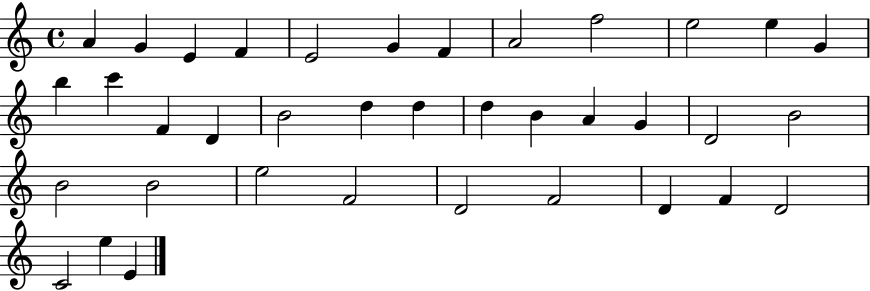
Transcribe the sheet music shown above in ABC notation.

X:1
T:
M:C
L:1/8
K:C
A2 G2 E2 F2 | E4 G2 F2 | A4 f4 | e4 e2 G2 |
b2 c'2 F2 D2 | B4 d2 d2 | d2 B2 A2 G2 | D4 B4 |
B4 B4 | e4 F4 | D4 F4 | D2 F2 D4 |
C4 e2 E2 |]